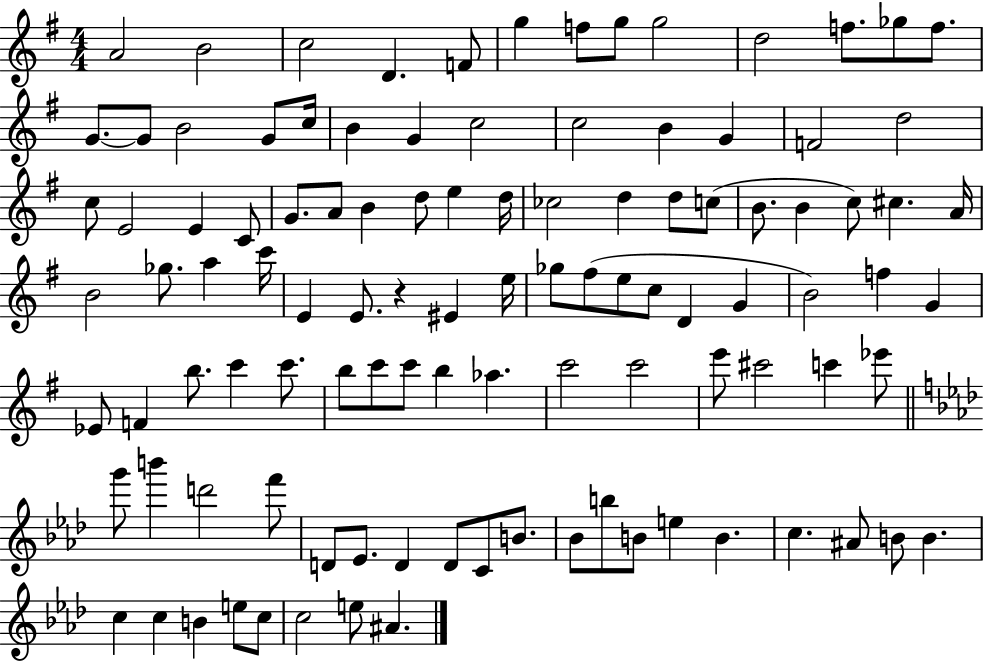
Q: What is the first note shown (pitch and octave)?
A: A4